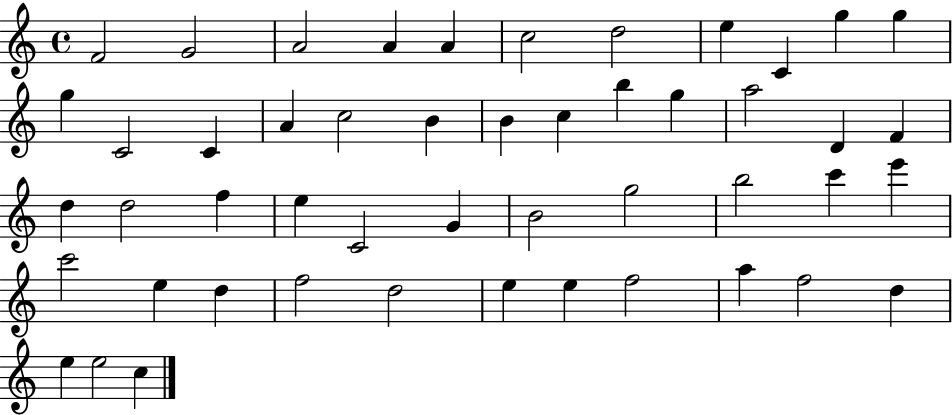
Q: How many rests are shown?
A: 0